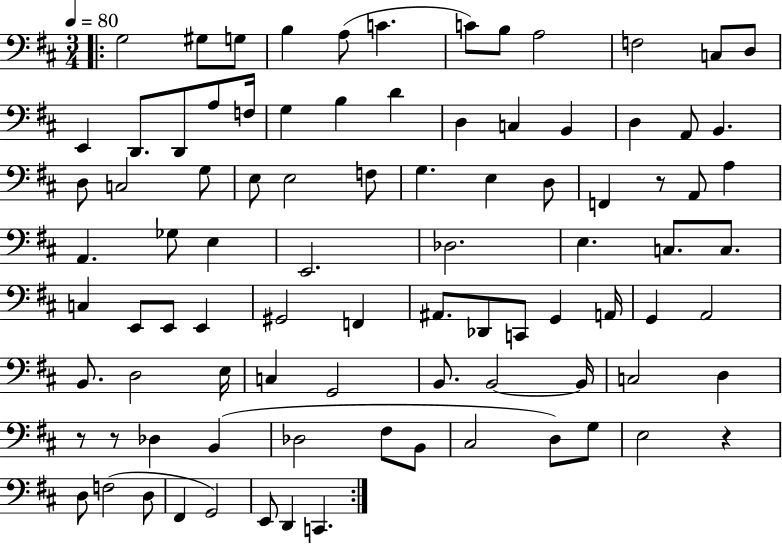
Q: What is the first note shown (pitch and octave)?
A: G3